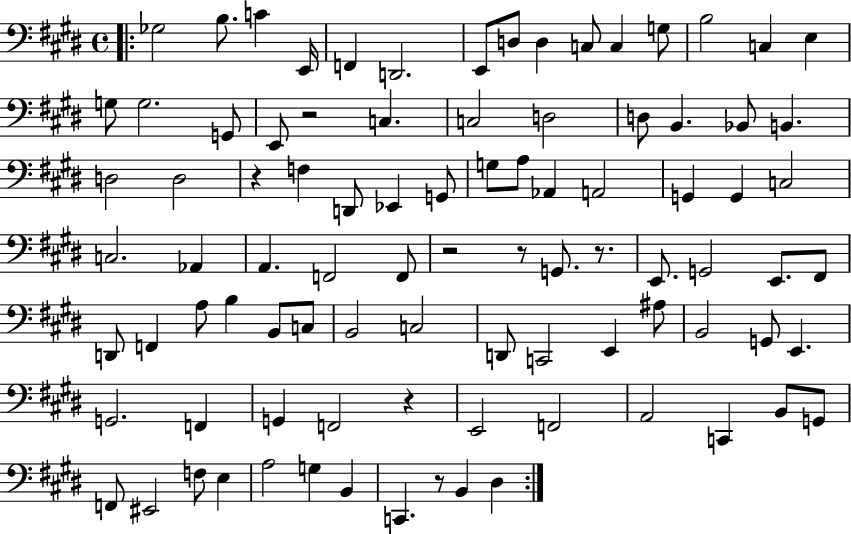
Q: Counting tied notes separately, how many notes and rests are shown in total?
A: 91